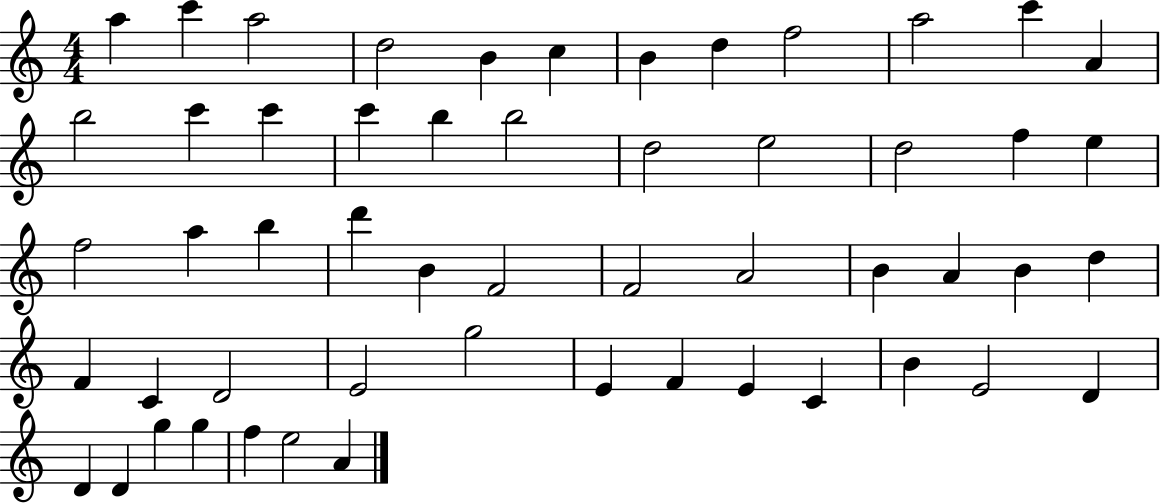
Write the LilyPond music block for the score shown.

{
  \clef treble
  \numericTimeSignature
  \time 4/4
  \key c \major
  a''4 c'''4 a''2 | d''2 b'4 c''4 | b'4 d''4 f''2 | a''2 c'''4 a'4 | \break b''2 c'''4 c'''4 | c'''4 b''4 b''2 | d''2 e''2 | d''2 f''4 e''4 | \break f''2 a''4 b''4 | d'''4 b'4 f'2 | f'2 a'2 | b'4 a'4 b'4 d''4 | \break f'4 c'4 d'2 | e'2 g''2 | e'4 f'4 e'4 c'4 | b'4 e'2 d'4 | \break d'4 d'4 g''4 g''4 | f''4 e''2 a'4 | \bar "|."
}